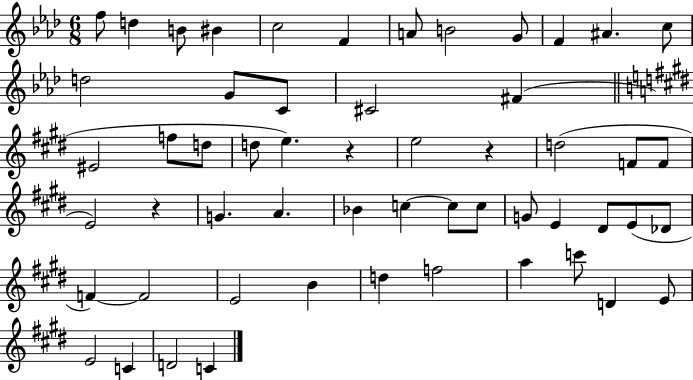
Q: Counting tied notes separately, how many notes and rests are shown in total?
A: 55